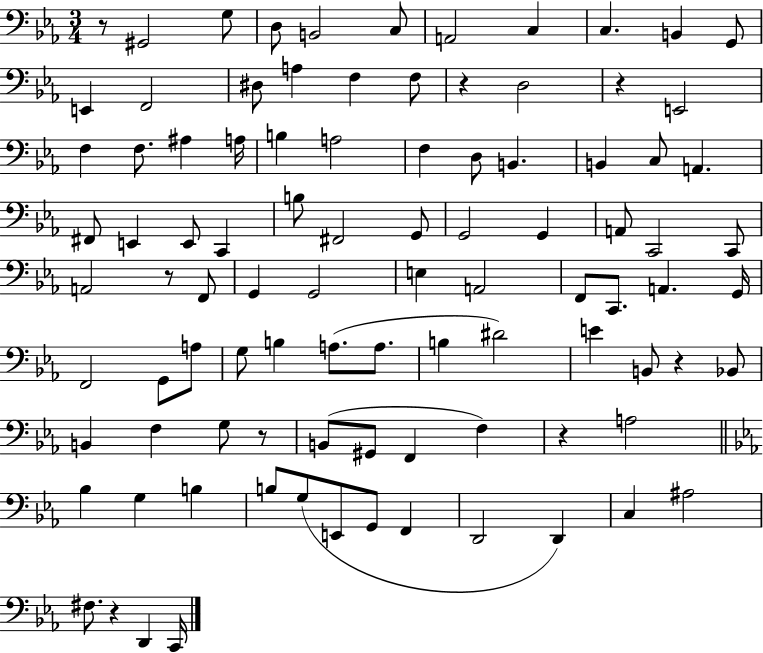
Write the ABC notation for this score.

X:1
T:
M:3/4
L:1/8
K:Eb clef=bass
z ^G,,4 =G, | D, =B,,4 C, | =A,,4 C,2 | C,3 =B,,2 G,, |
=E,,2 F,,4 | ^D, =A,2 F,2 F, | z2 D,4 | z2 =E,,4 |
F,2 F,3/2 ^A,2 =A,/2 | =B,2 =A,4 | F,2 D, =B,,3 | =B,,2 C, =A,,3 |
^F,, =E,,2 =E,, C,,2 | =B, ^F,,4 G,, | G,,4 G,,2 | =A,, C,,4 C,, |
=A,,4 z F,, | G,,2 G,,4 | =E,2 =A,,4 | F,, C,,3/2 =A,,3 G,,/2 |
F,,4 G,, =A, | G, =B,2 (=A,3/2 =A,3/2 | =B,2 ^D4) | =E2 =B,, z2 _B,, |
=B,,2 F,2 G, z | (=B,, ^G,, F,,2 F,2) | z2 =A,4 ||
K:Eb clef=bass
B,2 G,2 =B,2 | =B, (G, =E,, G,, F,,2 | D,,4 D,,2) | C,2 ^A,4 |
^F,3/2 z2 D,,2 C,,/2 |]